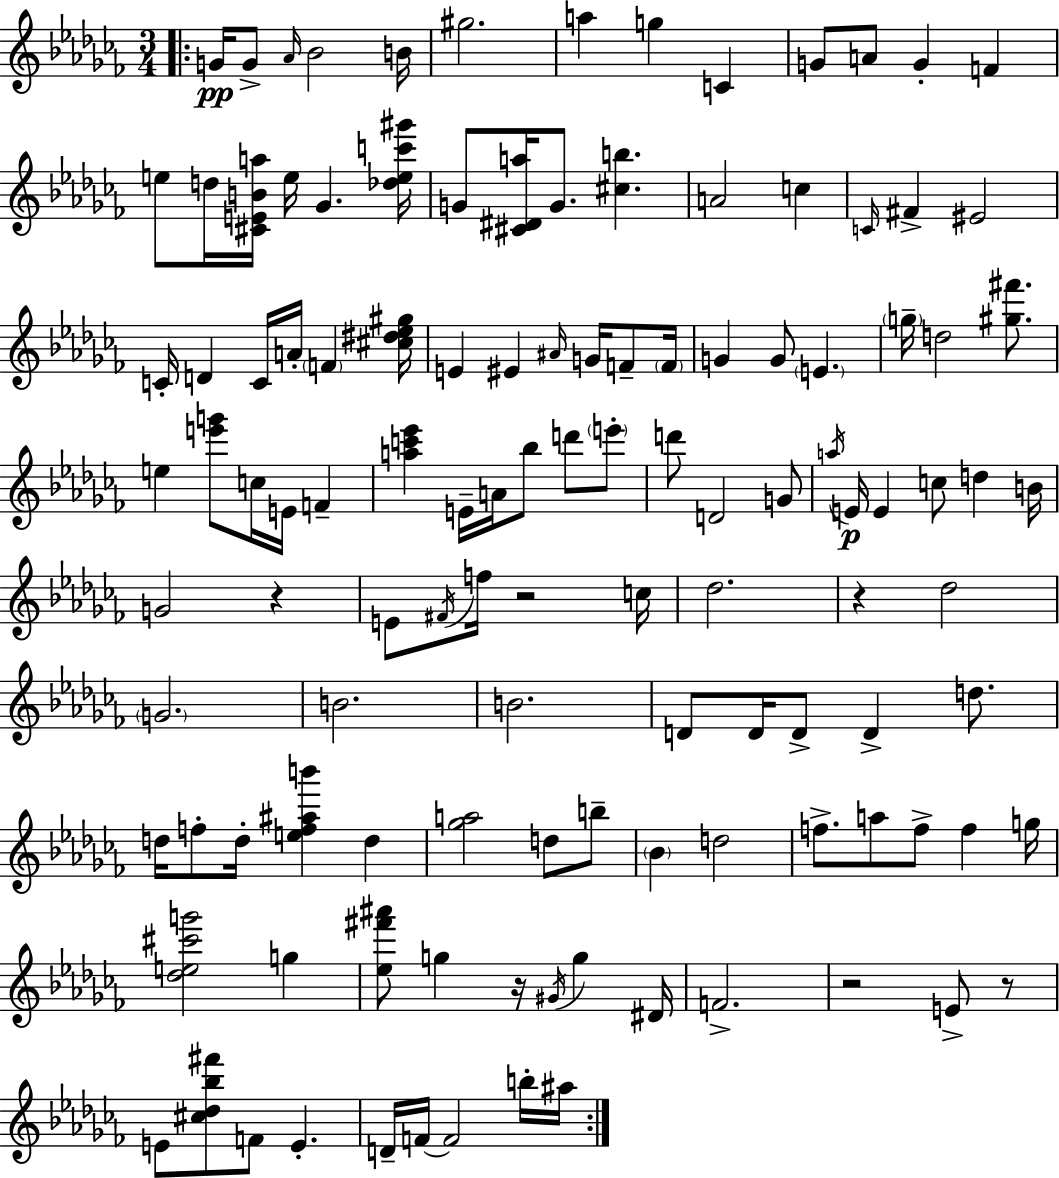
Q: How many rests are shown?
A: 6